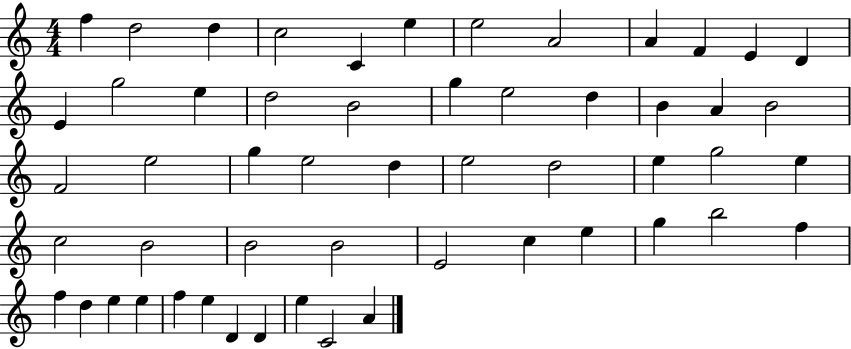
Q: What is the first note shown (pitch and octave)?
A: F5